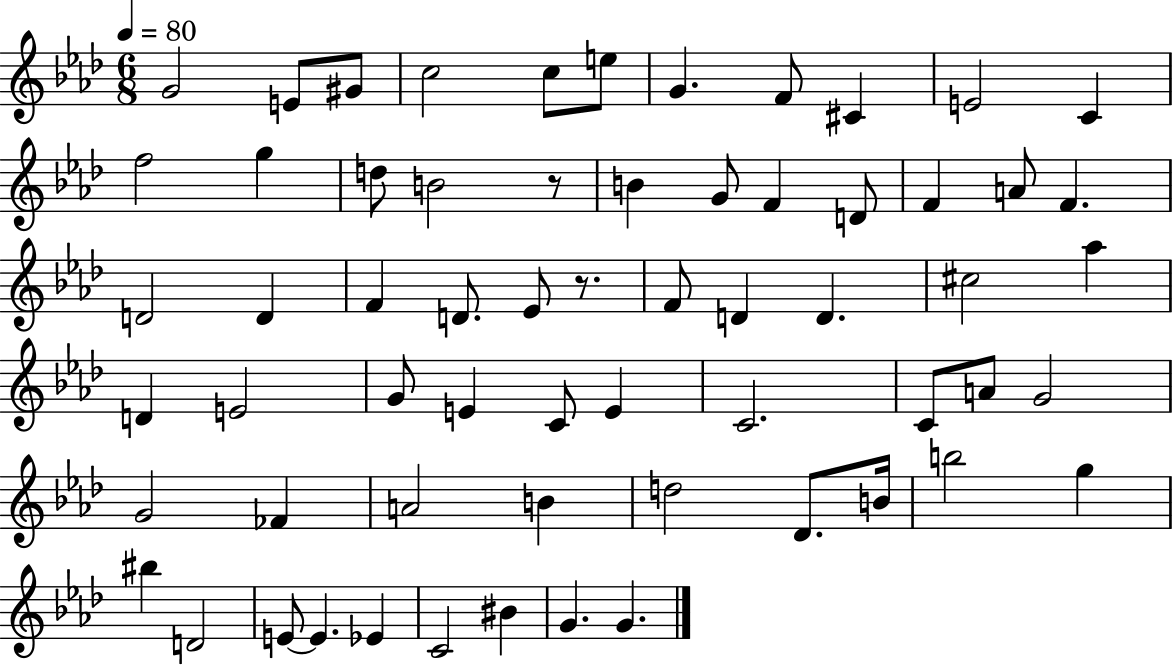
G4/h E4/e G#4/e C5/h C5/e E5/e G4/q. F4/e C#4/q E4/h C4/q F5/h G5/q D5/e B4/h R/e B4/q G4/e F4/q D4/e F4/q A4/e F4/q. D4/h D4/q F4/q D4/e. Eb4/e R/e. F4/e D4/q D4/q. C#5/h Ab5/q D4/q E4/h G4/e E4/q C4/e E4/q C4/h. C4/e A4/e G4/h G4/h Fb4/q A4/h B4/q D5/h Db4/e. B4/s B5/h G5/q B#5/q D4/h E4/e E4/q. Eb4/q C4/h B#4/q G4/q. G4/q.